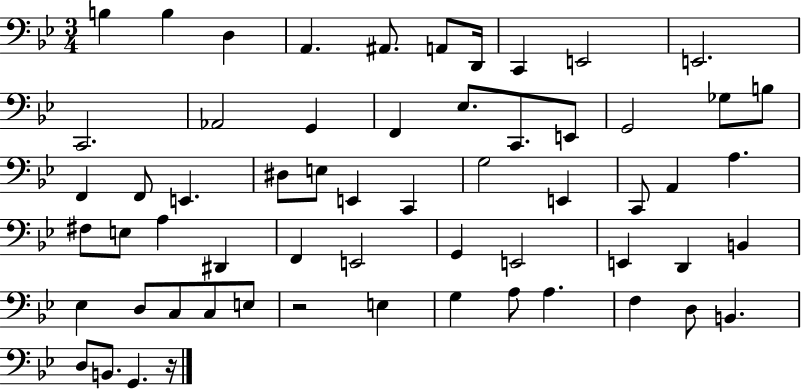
{
  \clef bass
  \numericTimeSignature
  \time 3/4
  \key bes \major
  b4 b4 d4 | a,4. ais,8. a,8 d,16 | c,4 e,2 | e,2. | \break c,2. | aes,2 g,4 | f,4 ees8. c,8. e,8 | g,2 ges8 b8 | \break f,4 f,8 e,4. | dis8 e8 e,4 c,4 | g2 e,4 | c,8 a,4 a4. | \break fis8 e8 a4 dis,4 | f,4 e,2 | g,4 e,2 | e,4 d,4 b,4 | \break ees4 d8 c8 c8 e8 | r2 e4 | g4 a8 a4. | f4 d8 b,4. | \break d8 b,8. g,4. r16 | \bar "|."
}